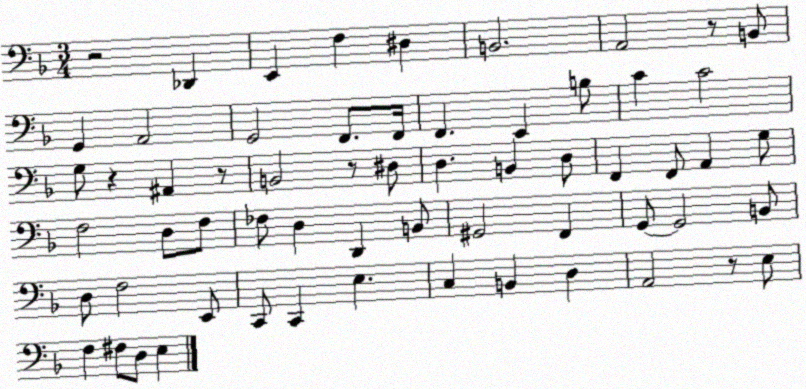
X:1
T:
M:3/4
L:1/8
K:F clef=bass
z4 _D,,2 | E,,2 F,2 ^D,2 | =B,,6 | A,,4 z =B,, |
G,,2 A,,4 | G,,4 F,,3/2 F,,/2 | F,,3 E,,2 =B, | C2 C4 |
G, z2 ^A,,2 z | =B,,4 z ^D, | D,3 =B,,2 D, | F,,2 F,, A,,2 G, |
F,4 D, F, | _F, D,2 D,,2 =B,, | ^G,,4 F,,2 | G,,- G,,4 =B,, |
D, F,4 E,, | C,, C,,2 E,3 | C,2 =B,,2 D,2 | A,,4 z E, |
F,2 ^F, D, E,2 |]